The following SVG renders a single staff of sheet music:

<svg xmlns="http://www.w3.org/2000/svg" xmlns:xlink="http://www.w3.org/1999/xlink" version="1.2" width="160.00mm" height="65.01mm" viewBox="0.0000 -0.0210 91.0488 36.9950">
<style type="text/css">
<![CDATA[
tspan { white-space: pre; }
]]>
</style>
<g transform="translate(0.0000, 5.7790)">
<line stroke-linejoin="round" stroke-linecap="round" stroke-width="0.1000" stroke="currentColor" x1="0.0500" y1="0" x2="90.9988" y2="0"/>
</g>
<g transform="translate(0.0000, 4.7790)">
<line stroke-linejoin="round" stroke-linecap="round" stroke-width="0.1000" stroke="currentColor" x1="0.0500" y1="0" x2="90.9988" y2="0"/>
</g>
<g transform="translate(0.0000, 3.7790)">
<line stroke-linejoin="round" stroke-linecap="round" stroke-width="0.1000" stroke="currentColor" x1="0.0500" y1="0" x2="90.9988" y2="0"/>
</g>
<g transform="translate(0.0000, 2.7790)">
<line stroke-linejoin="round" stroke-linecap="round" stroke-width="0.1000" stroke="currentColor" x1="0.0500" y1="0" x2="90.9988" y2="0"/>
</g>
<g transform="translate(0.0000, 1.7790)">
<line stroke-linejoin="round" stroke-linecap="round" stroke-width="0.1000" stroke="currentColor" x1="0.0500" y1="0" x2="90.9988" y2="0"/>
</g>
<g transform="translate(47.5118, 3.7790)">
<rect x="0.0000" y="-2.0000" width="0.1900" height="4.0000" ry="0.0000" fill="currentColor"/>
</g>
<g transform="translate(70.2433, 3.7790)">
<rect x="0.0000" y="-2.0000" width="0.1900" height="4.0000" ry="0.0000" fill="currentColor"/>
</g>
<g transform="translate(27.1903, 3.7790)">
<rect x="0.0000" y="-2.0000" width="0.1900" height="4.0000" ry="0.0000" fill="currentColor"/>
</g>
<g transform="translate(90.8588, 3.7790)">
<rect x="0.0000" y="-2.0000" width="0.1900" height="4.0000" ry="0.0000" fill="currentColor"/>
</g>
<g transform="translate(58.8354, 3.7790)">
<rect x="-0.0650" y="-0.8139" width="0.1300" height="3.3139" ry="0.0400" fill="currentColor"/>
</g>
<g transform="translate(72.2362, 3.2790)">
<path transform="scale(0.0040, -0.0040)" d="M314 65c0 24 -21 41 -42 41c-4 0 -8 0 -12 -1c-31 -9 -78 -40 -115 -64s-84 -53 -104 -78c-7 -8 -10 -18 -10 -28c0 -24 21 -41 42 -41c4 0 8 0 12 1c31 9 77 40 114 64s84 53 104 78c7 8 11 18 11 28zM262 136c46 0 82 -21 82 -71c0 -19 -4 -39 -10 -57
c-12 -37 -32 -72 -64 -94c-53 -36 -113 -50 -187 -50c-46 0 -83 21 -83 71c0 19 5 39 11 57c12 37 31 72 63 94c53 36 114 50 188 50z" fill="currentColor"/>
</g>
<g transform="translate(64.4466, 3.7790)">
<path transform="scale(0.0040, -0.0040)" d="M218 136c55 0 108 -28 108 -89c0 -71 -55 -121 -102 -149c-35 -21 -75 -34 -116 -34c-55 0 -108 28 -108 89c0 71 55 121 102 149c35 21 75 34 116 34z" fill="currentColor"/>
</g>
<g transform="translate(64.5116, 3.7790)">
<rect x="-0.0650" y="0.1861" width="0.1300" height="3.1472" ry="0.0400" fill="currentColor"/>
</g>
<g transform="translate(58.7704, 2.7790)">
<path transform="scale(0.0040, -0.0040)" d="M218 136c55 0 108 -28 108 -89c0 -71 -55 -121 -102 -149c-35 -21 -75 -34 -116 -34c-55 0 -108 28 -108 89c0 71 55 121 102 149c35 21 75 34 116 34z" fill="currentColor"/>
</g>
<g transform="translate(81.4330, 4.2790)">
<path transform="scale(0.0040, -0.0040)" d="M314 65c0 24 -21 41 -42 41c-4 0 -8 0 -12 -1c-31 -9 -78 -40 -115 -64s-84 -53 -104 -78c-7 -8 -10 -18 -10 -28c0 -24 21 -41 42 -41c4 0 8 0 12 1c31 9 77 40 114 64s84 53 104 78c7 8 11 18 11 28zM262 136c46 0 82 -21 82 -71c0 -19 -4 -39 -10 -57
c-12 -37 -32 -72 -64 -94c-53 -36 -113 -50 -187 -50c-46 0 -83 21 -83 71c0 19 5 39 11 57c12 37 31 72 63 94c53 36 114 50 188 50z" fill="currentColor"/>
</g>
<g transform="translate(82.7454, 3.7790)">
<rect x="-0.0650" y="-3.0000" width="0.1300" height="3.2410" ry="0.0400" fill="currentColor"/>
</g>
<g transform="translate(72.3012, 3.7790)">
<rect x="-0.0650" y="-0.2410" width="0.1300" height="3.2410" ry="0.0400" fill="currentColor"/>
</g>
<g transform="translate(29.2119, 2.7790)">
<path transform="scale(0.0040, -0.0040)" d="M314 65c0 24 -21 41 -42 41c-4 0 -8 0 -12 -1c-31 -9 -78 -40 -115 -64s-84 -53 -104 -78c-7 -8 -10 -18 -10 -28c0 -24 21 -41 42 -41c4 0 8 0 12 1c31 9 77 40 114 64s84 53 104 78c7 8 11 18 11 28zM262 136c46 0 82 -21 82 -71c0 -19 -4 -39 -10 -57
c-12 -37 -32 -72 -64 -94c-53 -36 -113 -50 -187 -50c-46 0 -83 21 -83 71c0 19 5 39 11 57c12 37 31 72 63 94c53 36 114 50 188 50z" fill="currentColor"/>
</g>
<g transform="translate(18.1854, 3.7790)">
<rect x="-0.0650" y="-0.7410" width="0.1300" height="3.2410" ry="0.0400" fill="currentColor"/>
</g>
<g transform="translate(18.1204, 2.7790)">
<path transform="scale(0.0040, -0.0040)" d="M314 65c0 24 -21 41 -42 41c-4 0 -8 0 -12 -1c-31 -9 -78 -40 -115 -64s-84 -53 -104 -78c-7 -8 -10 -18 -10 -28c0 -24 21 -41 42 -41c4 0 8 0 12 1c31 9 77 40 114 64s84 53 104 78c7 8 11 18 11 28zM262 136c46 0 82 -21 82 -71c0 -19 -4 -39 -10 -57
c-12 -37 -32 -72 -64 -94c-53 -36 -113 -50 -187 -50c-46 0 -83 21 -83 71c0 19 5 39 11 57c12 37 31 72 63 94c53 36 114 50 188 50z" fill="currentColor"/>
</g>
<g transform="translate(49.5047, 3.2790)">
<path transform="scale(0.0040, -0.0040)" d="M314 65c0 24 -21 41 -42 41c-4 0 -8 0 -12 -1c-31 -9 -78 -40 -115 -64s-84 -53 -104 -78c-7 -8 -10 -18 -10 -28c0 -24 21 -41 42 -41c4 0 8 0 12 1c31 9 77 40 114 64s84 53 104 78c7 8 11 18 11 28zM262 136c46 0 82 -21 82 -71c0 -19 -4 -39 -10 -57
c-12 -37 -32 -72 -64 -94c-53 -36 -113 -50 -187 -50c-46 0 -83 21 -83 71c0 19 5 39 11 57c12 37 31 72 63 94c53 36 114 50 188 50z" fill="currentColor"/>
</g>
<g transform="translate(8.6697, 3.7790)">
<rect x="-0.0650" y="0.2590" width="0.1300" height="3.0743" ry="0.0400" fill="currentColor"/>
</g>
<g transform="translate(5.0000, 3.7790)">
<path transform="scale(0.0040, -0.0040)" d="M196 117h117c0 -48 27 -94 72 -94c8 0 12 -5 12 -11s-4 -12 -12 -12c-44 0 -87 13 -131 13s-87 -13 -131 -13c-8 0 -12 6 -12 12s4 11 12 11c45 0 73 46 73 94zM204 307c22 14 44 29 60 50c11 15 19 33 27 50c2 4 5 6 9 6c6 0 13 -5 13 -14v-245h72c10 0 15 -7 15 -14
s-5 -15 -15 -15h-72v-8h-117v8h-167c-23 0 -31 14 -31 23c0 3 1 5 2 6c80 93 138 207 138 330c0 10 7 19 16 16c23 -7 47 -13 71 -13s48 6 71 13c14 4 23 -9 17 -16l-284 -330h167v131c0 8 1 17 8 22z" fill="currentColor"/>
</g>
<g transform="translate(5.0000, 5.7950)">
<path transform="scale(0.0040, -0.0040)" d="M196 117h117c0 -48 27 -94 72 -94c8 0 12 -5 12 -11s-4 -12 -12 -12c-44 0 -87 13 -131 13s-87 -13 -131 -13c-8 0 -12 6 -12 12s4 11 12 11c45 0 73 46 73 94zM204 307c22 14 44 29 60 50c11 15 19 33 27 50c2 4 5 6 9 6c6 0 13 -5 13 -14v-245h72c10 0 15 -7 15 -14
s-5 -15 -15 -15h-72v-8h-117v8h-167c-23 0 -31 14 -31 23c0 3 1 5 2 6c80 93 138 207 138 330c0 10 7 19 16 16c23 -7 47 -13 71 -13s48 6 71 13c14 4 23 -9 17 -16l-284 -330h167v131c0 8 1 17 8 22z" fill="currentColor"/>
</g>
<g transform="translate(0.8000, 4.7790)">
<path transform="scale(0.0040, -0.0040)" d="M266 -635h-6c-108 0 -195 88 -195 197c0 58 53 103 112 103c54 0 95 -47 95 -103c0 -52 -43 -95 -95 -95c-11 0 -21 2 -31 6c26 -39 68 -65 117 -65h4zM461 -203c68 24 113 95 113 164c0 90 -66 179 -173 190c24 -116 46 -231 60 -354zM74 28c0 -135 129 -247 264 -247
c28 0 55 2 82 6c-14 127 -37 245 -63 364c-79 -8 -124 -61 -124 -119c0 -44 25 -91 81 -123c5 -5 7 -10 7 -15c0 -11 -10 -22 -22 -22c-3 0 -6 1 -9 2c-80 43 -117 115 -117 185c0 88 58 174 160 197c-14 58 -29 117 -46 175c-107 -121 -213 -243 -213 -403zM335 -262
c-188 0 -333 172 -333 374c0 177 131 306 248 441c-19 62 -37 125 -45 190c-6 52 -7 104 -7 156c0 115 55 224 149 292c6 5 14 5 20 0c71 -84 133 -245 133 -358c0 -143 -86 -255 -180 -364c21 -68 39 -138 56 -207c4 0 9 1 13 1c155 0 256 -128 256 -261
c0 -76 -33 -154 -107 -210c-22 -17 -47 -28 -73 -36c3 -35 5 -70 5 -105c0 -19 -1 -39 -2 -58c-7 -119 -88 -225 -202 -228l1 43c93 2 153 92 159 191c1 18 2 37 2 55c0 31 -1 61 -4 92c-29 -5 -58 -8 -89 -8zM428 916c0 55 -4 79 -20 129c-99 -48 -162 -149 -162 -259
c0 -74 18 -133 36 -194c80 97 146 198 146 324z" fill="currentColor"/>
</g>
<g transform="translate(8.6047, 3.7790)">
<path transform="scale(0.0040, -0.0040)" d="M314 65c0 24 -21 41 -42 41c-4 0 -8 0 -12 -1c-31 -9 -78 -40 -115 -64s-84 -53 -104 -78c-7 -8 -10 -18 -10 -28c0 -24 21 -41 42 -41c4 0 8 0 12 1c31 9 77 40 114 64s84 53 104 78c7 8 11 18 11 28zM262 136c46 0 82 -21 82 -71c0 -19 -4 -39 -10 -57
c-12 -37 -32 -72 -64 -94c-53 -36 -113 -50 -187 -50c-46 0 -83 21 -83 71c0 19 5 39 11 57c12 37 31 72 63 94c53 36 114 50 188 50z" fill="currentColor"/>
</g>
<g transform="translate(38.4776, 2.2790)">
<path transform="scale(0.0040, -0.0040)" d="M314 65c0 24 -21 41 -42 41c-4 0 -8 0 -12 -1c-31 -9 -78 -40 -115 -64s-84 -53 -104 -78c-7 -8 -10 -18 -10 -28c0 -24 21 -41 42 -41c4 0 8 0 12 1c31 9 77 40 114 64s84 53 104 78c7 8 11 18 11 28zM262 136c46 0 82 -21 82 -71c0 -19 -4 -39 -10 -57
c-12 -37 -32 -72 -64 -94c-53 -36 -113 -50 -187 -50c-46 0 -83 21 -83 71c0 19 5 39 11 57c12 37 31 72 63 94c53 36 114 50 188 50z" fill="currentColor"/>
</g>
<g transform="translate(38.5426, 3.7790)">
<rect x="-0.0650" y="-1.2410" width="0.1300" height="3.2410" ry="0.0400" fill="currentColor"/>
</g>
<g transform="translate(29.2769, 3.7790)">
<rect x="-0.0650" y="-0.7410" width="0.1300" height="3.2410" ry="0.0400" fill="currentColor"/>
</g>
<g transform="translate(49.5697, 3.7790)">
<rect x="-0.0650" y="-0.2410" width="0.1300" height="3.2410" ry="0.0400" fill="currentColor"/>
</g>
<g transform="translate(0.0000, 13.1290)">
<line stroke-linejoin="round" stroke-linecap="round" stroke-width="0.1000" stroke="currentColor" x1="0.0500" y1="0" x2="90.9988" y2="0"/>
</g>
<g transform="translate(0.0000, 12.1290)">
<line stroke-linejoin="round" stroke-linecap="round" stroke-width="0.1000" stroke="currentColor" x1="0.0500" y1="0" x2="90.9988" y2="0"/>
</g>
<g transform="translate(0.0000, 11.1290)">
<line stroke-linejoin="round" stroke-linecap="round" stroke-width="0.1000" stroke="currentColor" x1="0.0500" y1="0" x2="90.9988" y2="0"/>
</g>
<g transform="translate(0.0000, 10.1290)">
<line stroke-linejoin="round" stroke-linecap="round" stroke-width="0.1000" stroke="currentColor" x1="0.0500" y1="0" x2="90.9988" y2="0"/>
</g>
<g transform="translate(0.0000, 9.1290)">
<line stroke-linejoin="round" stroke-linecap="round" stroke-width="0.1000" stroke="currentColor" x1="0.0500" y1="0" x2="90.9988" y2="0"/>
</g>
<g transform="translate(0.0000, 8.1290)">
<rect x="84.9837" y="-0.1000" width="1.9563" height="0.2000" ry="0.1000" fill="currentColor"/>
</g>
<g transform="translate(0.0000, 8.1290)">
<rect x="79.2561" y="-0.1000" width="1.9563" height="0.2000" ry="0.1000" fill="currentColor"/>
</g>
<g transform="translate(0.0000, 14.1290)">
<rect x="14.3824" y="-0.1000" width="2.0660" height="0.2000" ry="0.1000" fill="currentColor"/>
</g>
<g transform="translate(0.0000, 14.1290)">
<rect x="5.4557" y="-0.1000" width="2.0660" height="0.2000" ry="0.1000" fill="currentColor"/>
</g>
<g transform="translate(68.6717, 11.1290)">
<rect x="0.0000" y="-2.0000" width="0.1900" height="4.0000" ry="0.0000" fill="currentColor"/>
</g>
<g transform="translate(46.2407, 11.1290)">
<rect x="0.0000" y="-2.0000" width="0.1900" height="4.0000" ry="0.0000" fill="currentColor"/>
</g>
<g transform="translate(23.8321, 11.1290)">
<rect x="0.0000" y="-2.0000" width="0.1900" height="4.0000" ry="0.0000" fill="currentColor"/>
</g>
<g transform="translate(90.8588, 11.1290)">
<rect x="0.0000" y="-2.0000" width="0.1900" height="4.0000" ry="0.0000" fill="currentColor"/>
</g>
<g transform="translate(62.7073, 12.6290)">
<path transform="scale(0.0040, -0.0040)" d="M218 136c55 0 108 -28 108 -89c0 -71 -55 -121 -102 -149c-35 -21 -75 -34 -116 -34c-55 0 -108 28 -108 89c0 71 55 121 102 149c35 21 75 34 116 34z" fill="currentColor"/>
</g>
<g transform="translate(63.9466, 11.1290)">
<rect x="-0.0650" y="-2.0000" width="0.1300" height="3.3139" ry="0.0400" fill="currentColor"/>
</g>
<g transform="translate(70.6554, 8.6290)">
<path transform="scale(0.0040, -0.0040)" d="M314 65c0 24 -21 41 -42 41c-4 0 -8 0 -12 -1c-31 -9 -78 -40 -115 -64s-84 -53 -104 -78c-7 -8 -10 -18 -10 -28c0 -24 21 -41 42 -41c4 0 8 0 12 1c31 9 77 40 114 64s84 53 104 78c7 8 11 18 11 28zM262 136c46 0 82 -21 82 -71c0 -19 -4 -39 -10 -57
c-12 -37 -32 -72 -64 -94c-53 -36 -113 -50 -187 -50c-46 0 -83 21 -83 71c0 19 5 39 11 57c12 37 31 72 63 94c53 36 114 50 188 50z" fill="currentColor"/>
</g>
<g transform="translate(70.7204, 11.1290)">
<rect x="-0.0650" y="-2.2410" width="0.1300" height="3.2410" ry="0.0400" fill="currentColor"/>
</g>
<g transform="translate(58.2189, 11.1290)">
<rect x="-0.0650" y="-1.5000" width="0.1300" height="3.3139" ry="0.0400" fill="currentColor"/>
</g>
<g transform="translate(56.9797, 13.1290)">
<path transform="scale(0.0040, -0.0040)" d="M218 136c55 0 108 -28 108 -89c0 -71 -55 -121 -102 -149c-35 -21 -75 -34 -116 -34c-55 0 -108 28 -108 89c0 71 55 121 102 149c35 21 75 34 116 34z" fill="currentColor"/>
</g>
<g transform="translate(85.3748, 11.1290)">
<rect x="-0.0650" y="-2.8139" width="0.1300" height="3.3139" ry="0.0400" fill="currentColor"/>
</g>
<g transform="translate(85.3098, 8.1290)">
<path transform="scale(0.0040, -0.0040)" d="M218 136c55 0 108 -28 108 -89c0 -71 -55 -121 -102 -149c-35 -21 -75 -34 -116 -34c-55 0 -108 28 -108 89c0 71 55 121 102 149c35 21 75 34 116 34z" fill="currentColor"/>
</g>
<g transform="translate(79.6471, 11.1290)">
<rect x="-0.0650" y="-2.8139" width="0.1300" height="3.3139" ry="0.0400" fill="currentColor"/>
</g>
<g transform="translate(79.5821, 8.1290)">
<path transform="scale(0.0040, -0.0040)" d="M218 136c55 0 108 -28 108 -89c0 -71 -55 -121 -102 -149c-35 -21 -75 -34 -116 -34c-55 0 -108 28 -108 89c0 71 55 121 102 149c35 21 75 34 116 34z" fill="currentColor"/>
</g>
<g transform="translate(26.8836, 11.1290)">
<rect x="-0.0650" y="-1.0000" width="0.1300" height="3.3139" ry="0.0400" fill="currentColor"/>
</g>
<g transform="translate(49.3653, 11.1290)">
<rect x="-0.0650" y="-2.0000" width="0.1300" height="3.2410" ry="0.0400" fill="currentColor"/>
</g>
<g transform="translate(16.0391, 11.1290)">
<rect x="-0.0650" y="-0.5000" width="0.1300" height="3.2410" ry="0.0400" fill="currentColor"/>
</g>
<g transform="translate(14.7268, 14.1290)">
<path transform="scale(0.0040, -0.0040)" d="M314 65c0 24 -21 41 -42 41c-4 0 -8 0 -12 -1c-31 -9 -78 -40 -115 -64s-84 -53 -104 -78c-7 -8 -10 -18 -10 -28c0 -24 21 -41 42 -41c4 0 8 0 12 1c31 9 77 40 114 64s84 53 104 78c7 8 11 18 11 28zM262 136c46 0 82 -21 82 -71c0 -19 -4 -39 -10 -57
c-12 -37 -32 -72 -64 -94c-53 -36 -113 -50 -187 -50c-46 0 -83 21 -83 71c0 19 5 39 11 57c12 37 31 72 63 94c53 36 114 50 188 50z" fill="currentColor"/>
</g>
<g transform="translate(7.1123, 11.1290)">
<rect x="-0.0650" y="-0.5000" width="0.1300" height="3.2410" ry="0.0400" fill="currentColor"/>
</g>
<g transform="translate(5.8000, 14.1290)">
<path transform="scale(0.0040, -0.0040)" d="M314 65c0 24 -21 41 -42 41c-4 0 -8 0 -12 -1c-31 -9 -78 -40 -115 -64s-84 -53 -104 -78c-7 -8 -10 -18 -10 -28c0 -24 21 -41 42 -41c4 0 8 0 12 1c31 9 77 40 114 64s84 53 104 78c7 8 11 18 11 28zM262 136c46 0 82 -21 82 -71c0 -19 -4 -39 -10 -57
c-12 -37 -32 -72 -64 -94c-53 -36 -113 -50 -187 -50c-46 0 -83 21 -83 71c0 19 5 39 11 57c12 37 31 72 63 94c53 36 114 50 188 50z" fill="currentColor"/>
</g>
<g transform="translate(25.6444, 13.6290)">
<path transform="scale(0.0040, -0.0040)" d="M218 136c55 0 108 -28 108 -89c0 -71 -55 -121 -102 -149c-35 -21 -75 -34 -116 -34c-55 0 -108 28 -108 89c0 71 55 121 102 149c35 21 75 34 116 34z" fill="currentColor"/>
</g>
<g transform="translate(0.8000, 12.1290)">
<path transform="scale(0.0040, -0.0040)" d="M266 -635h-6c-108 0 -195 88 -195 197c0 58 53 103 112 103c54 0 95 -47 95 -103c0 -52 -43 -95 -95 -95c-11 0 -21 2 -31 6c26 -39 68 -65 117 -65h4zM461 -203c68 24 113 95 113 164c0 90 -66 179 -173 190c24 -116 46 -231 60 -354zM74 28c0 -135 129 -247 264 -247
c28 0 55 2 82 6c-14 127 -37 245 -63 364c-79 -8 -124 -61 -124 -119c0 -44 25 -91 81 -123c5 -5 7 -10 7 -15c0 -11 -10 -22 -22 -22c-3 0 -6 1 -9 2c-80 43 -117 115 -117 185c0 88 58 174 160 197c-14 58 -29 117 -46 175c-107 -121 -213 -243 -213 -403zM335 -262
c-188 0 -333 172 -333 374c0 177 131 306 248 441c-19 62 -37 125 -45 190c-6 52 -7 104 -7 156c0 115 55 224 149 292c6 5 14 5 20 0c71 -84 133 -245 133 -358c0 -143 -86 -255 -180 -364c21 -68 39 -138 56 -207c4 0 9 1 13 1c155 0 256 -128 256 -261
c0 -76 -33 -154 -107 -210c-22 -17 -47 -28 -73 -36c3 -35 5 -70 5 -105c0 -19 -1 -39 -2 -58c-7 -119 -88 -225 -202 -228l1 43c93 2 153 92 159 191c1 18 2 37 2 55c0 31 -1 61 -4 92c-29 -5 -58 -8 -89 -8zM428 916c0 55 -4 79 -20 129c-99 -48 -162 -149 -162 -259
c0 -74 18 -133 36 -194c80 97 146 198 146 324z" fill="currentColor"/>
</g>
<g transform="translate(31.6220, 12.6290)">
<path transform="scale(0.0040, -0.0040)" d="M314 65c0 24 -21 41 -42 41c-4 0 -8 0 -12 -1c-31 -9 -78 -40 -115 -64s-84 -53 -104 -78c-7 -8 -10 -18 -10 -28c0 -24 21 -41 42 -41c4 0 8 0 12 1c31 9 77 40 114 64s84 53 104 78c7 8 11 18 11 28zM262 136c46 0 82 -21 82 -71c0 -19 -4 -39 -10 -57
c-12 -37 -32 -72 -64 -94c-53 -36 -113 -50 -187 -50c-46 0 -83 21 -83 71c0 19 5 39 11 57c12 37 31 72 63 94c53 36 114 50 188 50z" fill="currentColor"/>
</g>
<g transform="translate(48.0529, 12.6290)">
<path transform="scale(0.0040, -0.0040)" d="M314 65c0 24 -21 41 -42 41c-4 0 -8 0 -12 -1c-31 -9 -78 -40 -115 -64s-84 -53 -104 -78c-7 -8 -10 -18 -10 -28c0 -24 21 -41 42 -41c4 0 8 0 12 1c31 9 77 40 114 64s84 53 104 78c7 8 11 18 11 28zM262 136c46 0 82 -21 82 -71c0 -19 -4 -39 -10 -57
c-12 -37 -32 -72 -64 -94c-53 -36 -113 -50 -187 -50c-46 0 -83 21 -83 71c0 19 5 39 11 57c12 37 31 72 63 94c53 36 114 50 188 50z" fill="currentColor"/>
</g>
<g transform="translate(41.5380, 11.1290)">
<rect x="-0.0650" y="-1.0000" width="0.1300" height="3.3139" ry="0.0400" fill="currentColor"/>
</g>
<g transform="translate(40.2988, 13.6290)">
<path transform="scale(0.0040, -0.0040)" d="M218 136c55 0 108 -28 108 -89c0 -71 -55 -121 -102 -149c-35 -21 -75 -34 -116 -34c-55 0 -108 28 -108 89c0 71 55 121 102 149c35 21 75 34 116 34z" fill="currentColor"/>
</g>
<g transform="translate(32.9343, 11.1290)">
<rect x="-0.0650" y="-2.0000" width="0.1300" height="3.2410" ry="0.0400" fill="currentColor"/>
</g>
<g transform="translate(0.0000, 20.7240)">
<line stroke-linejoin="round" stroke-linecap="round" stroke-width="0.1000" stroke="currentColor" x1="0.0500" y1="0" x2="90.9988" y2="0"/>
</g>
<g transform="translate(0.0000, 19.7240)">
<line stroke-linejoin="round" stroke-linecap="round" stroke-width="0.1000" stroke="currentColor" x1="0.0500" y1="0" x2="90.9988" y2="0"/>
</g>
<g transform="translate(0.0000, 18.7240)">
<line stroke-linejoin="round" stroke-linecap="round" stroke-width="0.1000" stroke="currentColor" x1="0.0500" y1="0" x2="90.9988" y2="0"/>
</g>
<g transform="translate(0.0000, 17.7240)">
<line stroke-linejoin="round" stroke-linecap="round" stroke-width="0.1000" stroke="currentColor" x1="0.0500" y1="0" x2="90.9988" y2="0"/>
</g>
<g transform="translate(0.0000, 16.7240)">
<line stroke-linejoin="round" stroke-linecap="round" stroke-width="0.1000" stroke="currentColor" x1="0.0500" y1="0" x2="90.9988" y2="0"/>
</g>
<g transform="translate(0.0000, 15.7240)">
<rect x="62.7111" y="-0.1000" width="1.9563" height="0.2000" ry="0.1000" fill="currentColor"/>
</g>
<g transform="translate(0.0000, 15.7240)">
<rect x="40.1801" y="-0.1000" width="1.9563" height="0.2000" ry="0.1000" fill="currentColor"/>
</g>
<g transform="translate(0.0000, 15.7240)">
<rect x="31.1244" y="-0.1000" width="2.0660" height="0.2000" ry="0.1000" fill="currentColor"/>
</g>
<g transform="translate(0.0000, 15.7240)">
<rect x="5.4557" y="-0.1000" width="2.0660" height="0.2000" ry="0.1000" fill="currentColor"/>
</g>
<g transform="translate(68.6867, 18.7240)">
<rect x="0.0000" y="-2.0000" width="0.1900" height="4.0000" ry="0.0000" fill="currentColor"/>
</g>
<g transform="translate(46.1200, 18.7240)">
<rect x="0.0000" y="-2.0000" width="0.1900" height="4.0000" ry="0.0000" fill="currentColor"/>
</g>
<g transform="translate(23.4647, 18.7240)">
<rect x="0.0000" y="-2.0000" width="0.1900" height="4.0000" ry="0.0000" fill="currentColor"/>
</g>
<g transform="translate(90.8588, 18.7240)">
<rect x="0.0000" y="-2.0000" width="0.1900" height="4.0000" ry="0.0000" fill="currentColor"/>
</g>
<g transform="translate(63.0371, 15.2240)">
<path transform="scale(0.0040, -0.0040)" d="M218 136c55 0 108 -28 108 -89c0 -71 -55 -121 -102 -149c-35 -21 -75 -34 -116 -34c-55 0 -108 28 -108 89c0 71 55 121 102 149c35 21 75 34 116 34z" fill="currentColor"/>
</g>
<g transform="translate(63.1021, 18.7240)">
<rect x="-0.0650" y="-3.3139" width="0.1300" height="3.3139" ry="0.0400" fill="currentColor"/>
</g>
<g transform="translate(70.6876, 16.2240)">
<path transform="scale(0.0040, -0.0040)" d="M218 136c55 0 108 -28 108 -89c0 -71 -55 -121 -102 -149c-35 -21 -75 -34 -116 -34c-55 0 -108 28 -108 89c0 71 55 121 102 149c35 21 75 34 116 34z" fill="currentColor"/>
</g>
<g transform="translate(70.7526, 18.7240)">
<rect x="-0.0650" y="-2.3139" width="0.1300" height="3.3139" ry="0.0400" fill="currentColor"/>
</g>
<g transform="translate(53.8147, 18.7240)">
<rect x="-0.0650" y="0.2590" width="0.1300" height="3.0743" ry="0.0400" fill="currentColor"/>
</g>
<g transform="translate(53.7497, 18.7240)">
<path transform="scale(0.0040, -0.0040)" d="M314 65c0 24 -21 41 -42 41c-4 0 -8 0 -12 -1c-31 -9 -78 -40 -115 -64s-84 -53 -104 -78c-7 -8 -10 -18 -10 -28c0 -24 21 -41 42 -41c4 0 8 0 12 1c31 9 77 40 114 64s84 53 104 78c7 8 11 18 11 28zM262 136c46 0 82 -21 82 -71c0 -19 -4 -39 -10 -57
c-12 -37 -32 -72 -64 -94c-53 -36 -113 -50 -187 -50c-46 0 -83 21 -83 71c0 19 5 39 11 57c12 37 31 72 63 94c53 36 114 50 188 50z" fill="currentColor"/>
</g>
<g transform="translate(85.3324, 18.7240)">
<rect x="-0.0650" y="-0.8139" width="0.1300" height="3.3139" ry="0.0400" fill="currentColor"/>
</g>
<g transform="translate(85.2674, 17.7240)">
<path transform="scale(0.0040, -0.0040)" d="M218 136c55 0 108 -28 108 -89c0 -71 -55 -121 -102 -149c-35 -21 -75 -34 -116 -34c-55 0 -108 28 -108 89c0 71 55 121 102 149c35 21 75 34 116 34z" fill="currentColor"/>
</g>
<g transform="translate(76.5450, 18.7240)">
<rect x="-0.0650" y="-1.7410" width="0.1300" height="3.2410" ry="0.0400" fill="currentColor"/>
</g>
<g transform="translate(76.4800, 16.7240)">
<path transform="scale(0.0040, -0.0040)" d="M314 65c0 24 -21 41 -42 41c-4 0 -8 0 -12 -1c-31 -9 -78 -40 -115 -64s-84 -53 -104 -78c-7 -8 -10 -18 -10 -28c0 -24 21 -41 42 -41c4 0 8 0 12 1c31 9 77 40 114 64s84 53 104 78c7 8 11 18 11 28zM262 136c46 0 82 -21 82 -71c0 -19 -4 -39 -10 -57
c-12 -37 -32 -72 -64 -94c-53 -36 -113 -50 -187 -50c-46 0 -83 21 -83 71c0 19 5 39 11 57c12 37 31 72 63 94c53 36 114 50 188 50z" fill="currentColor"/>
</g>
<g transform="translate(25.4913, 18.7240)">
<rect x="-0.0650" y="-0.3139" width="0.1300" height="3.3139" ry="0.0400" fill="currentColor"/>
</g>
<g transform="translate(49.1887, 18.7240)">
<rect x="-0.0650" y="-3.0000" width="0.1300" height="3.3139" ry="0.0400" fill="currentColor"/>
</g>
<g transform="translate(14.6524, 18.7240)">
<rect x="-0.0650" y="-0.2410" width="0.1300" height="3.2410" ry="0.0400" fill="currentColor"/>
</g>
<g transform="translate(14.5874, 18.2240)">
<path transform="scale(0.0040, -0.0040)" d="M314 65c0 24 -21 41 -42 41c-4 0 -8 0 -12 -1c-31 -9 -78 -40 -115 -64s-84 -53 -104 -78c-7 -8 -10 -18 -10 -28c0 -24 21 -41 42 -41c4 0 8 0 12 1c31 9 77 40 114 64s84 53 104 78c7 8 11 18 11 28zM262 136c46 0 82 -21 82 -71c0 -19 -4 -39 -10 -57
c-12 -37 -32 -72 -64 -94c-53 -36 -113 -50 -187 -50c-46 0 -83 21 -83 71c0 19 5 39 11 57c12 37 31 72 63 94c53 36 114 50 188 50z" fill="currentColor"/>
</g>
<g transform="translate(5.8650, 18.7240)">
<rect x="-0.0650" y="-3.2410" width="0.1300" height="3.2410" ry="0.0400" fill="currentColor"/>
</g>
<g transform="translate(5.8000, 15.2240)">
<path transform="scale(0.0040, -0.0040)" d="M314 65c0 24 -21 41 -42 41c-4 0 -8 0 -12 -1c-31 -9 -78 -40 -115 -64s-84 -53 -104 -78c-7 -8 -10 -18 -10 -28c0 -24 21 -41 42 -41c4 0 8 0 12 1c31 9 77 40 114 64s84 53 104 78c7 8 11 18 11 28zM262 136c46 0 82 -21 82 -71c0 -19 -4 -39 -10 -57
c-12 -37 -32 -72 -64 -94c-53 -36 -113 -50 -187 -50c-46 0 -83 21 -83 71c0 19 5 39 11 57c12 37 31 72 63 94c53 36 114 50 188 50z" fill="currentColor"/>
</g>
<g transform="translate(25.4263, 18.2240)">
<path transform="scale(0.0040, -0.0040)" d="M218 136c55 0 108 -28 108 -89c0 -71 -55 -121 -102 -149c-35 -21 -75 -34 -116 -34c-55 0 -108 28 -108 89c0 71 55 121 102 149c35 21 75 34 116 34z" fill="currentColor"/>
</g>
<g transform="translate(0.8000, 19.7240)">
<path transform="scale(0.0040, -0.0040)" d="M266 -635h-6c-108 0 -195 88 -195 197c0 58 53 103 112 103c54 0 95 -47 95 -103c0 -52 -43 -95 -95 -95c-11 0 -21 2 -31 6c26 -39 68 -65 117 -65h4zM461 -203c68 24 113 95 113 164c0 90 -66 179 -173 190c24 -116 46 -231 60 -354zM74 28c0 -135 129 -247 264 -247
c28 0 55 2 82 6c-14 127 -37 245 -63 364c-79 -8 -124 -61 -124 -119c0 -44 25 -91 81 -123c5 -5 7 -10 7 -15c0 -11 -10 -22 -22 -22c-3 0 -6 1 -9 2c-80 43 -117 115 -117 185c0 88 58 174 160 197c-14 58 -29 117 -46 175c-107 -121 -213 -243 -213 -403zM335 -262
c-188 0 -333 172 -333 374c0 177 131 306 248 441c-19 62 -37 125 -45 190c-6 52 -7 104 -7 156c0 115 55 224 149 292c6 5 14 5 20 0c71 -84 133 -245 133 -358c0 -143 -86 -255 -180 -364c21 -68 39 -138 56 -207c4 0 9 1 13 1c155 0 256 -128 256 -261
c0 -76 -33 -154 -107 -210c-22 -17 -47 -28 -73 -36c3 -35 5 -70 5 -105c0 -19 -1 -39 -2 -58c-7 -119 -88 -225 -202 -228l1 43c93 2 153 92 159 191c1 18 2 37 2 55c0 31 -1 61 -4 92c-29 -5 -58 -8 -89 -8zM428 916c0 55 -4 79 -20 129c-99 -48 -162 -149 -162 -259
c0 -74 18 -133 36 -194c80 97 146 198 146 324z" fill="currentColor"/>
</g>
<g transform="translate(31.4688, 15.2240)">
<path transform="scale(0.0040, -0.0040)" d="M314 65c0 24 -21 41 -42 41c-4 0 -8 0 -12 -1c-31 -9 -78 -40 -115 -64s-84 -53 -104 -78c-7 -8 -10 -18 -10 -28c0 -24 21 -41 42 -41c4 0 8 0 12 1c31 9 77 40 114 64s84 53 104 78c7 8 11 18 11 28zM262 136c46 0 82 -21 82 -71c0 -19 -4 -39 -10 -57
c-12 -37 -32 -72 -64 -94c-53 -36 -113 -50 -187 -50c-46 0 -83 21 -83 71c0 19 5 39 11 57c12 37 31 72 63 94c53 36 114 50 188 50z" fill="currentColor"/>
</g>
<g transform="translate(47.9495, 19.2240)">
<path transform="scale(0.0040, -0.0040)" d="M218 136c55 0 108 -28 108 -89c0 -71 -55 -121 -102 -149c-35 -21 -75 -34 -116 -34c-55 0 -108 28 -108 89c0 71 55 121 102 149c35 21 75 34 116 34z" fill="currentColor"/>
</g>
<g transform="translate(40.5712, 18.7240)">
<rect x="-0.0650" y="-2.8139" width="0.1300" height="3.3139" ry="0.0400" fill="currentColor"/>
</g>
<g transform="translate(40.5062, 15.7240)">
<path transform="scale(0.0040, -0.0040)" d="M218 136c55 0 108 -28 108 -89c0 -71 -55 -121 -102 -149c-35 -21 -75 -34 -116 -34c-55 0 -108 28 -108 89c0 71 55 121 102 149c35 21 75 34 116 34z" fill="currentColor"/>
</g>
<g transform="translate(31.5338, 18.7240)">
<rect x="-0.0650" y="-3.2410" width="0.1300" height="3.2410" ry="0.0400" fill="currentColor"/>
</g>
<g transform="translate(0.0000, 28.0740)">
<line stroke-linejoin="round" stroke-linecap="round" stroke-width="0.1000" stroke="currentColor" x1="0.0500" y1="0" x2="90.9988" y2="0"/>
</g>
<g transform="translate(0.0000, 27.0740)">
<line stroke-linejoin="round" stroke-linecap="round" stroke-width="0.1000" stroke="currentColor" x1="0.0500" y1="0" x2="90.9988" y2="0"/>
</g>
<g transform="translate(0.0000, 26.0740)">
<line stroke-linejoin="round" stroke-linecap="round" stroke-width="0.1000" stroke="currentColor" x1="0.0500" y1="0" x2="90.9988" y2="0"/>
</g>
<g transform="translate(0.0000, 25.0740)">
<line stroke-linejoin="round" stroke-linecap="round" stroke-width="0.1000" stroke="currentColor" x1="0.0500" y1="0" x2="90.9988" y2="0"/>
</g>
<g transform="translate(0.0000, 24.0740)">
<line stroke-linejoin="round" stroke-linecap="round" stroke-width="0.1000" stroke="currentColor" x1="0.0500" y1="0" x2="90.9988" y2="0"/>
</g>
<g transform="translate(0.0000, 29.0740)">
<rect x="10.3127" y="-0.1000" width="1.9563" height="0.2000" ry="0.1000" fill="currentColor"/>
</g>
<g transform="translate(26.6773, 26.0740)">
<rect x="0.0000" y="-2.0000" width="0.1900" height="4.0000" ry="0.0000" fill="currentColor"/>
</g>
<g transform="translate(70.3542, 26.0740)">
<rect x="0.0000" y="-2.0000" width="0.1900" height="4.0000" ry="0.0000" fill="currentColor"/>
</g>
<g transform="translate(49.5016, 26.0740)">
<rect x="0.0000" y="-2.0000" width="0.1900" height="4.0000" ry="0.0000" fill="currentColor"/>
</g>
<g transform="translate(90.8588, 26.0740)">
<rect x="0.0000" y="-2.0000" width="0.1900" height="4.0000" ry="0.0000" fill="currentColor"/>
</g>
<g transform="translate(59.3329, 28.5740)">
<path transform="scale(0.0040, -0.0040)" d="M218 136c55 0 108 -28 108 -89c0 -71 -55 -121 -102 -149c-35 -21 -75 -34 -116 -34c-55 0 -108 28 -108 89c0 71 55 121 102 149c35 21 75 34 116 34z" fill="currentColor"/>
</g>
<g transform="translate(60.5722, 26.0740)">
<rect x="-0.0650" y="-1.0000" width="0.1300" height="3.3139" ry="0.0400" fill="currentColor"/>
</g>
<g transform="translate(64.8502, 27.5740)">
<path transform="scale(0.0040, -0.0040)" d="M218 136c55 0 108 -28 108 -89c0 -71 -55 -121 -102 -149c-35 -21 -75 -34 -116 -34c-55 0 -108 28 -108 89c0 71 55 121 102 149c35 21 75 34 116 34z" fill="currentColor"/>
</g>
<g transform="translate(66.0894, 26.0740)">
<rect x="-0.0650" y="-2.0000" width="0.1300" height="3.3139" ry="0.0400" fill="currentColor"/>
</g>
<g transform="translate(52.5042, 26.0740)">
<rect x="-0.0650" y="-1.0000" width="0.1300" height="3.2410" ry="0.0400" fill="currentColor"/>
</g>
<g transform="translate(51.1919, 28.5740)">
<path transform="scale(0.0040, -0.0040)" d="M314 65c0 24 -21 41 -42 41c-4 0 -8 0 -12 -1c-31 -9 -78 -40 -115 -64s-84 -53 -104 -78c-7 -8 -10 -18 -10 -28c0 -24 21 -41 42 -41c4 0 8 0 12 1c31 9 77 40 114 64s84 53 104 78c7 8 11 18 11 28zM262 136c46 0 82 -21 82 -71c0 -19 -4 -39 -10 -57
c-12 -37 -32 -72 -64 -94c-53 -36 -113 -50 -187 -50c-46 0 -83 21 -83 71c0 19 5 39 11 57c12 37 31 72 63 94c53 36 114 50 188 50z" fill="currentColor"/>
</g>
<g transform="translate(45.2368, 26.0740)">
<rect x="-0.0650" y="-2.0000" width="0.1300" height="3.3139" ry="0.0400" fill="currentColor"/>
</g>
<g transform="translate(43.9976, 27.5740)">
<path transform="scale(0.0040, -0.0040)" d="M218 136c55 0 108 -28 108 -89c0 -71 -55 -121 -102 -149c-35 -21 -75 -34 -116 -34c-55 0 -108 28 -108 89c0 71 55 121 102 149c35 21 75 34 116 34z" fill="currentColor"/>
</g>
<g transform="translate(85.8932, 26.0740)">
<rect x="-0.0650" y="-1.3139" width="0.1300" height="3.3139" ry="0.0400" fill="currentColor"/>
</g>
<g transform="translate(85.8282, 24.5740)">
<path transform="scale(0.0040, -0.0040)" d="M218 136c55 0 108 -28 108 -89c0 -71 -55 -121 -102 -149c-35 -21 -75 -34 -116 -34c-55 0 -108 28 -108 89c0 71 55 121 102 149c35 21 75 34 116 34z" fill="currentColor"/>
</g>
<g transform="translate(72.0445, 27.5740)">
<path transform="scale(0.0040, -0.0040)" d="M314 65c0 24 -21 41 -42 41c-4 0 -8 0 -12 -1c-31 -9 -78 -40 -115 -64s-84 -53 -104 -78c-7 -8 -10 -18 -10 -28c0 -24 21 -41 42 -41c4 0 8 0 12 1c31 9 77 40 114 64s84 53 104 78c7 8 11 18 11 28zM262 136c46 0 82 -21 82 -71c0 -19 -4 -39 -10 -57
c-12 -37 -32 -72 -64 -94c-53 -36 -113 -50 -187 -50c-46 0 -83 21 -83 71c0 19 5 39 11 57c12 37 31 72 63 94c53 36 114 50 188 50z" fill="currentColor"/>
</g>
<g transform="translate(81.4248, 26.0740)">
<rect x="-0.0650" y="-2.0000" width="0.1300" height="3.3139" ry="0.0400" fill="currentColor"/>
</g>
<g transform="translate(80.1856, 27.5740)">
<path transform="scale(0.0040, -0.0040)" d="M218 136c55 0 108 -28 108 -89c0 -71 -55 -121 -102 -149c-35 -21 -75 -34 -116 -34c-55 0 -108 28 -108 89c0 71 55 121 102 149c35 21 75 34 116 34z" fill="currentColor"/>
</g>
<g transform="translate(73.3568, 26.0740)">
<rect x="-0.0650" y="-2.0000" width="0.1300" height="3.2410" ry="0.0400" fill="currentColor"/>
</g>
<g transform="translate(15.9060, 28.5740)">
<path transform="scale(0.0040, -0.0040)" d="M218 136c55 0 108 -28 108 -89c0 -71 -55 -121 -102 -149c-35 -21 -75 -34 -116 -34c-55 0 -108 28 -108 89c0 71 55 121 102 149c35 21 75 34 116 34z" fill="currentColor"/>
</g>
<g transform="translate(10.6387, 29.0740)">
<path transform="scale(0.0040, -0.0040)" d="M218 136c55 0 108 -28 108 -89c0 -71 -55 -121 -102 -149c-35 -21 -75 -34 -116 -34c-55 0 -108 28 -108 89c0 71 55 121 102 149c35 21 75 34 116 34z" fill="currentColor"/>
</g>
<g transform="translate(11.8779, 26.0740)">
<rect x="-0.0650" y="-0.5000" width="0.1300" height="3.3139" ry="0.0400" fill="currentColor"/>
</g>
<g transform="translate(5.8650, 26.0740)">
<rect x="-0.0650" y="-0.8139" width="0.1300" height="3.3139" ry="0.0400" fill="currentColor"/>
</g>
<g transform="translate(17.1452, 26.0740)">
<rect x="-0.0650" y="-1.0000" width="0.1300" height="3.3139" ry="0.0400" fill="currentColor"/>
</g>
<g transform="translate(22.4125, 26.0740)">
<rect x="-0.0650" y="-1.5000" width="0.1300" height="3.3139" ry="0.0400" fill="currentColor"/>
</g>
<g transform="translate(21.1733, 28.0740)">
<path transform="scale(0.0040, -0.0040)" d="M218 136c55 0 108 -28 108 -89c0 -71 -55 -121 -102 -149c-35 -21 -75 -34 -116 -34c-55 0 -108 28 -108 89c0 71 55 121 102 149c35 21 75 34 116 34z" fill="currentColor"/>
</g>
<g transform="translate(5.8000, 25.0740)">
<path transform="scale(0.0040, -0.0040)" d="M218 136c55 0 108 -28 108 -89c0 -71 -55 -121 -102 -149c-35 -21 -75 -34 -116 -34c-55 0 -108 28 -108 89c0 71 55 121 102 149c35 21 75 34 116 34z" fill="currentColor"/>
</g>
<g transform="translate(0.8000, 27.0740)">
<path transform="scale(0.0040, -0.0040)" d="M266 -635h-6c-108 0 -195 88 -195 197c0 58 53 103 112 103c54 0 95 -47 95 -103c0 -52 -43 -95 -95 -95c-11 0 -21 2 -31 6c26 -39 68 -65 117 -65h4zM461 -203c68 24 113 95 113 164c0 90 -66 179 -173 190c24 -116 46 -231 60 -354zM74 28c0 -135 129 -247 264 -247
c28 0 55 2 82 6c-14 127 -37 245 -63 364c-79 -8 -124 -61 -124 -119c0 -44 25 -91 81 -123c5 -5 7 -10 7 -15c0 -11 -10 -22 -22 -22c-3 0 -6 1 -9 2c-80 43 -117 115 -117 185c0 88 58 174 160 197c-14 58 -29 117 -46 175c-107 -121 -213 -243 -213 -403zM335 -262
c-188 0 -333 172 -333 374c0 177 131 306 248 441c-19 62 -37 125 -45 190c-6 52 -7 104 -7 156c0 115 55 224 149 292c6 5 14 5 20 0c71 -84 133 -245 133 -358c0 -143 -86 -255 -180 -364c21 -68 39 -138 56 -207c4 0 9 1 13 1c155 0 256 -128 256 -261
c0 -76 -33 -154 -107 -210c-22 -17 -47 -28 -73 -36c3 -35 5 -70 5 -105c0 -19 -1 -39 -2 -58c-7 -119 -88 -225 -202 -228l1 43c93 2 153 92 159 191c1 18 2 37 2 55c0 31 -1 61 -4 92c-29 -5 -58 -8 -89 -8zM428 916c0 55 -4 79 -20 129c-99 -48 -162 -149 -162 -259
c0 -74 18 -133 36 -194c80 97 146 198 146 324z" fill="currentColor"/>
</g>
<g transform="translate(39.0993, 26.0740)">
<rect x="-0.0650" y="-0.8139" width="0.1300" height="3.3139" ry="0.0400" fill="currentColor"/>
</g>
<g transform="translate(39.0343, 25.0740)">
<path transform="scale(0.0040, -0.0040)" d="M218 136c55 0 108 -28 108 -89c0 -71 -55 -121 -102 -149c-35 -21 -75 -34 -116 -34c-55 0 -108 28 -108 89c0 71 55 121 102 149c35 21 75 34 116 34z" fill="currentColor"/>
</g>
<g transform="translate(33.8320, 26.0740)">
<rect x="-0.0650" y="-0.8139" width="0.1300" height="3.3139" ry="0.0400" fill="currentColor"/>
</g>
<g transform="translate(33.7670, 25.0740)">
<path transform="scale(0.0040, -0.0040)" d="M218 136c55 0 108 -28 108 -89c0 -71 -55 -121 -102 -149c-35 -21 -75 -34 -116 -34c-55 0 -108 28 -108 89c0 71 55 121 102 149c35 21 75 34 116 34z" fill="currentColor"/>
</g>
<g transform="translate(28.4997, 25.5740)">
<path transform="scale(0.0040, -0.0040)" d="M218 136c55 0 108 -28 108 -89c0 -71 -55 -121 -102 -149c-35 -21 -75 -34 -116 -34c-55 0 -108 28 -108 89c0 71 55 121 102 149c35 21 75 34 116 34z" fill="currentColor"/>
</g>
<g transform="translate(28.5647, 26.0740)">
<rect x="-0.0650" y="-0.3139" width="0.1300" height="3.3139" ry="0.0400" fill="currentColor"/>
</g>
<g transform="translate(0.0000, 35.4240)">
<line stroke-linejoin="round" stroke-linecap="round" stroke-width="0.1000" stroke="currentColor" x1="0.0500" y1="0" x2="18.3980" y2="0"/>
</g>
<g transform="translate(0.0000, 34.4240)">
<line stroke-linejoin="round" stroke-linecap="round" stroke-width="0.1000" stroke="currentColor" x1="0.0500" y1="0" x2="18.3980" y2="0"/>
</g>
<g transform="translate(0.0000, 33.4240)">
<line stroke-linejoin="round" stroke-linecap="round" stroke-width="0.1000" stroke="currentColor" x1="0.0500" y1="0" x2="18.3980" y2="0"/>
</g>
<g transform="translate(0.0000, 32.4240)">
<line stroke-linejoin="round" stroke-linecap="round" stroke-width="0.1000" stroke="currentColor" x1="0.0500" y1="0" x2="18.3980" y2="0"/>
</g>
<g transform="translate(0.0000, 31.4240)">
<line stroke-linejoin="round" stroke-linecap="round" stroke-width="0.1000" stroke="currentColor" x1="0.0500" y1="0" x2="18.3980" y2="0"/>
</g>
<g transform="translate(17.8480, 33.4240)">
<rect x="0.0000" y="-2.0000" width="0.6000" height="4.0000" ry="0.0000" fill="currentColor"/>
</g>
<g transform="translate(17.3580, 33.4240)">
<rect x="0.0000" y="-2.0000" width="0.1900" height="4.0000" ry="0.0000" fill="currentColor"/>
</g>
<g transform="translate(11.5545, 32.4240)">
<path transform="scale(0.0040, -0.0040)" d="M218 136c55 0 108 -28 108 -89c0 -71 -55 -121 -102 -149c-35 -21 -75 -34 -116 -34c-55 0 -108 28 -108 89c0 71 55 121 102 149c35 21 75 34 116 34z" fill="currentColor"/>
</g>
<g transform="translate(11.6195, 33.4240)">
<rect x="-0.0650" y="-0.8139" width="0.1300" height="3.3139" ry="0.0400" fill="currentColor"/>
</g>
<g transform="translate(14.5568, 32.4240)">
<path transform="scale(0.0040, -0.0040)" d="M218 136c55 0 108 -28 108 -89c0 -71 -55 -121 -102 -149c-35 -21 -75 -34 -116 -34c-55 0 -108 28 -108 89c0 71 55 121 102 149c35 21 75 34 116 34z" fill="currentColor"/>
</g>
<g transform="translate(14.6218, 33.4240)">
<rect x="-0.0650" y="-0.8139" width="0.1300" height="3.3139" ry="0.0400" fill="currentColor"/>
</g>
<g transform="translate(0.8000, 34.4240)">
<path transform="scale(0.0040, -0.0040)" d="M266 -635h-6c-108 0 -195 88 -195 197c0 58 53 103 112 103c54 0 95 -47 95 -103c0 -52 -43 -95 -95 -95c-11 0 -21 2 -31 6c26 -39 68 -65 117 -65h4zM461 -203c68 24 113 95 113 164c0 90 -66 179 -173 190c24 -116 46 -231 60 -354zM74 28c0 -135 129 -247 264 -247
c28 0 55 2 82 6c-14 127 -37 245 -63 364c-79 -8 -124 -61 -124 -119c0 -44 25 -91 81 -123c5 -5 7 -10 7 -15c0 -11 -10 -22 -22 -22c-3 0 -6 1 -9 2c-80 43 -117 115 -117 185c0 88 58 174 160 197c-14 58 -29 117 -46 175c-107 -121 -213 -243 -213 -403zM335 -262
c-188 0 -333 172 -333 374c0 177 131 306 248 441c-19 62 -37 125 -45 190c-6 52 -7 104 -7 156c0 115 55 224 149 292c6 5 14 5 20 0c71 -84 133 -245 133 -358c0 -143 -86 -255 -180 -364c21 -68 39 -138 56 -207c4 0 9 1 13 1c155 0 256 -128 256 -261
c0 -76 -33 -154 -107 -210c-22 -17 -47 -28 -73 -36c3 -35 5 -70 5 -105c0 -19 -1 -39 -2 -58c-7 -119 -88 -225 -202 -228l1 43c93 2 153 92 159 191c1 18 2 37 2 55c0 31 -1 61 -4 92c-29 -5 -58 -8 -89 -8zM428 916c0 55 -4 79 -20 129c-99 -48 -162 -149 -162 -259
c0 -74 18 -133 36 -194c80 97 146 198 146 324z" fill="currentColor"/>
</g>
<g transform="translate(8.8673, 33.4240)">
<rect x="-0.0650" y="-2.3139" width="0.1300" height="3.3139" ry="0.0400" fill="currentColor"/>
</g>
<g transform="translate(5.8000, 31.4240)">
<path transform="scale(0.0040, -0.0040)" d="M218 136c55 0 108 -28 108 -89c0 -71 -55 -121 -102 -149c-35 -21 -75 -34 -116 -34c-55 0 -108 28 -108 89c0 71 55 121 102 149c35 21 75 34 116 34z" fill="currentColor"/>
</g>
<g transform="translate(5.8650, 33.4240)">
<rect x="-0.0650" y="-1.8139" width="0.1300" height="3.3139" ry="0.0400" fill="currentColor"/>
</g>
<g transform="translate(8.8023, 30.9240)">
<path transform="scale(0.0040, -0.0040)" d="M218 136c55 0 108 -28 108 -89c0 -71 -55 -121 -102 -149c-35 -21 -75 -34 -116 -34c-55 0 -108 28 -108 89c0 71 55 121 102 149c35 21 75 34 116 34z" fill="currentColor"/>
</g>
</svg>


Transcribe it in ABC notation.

X:1
T:
M:4/4
L:1/8
K:C
B4 d4 | d4 e4 | c4 d2 B2 | c4 A4 |
C4 C4 | D2 F4 D2 | F4 E2 F2 | g4 a2 a2 |
b4 c4 | c2 b4 a2 | A2 B4 b2 | g2 f4 d2 |
d2 C2 D2 E2 | c2 d2 d2 F2 | D4 D2 F2 | F4 F2 e2 |
f2 g2 d2 d2 |]